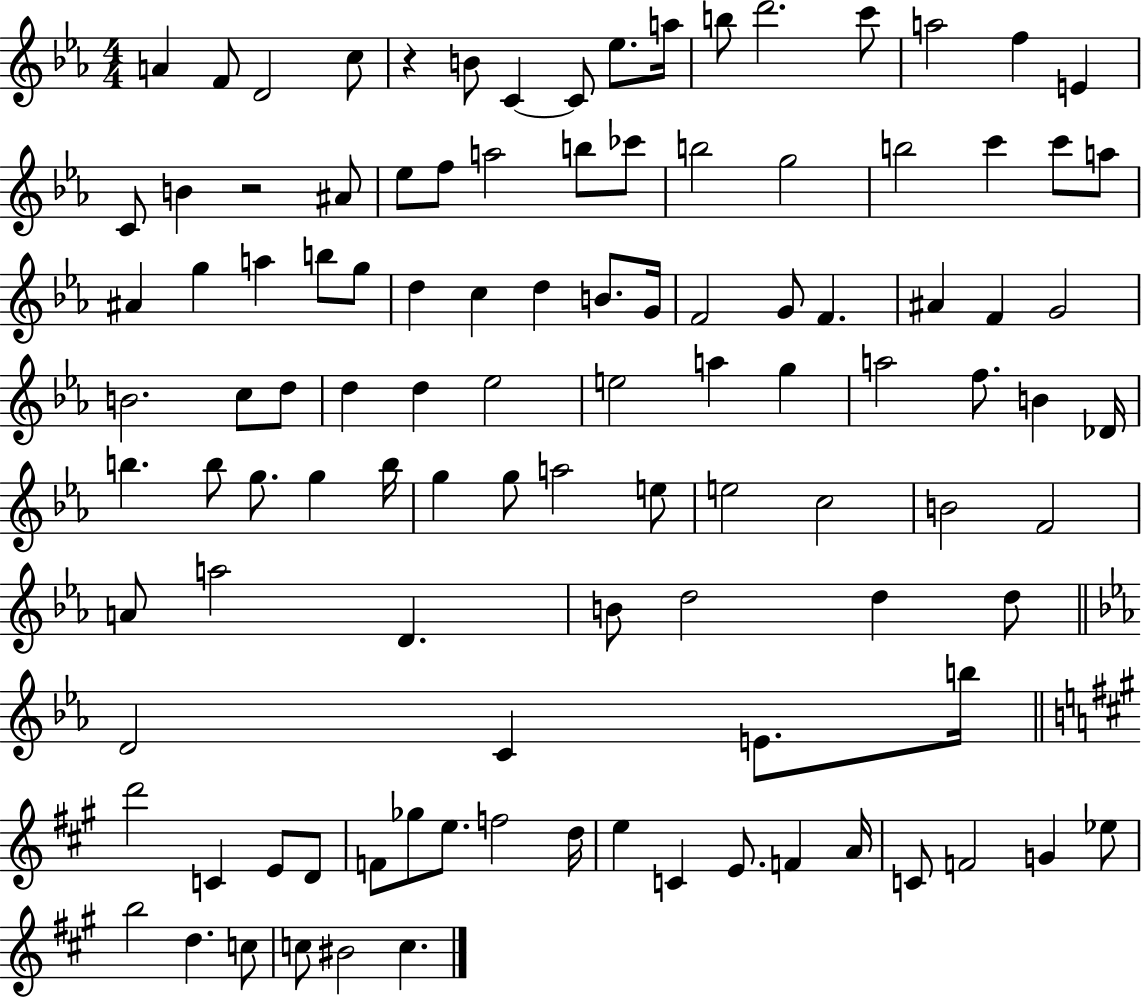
X:1
T:
M:4/4
L:1/8
K:Eb
=A2 F D4 c | z2 =B C2- C e3/2 =a/2 | =b d'6 c' | =a4 f2 =E2 |
C =B2 z4 ^A | e f =a4 =b _c' | =b4 g4 | =b4 c'2 c' =a |
^A2 g2 =a2 =b g | d2 c2 d2 =B3/2 G/2 | F4 G F3 | ^A2 F2 G4 |
=B6 c d | d2 d2 e4 | =e4 =a2 g2 | =a4 f3/2 =B2 _D/2 |
=b3 =b g3/2 g2 =b/2 | g2 g =a4 =e | =e4 c4 | =B4 F4 |
=A =a4 D3 | =B d4 d2 d ||
K:Cm
D4 C2 =E3/2 =b/2 ||
K:A
d'4 =C2 E D | =F _g e3/2 =f4 d/2 | e2 =C2 E3/2 =F2 A/2 | =C =F4 =G2 _e |
b4 d3 =c | =c ^B4 =c3 |]